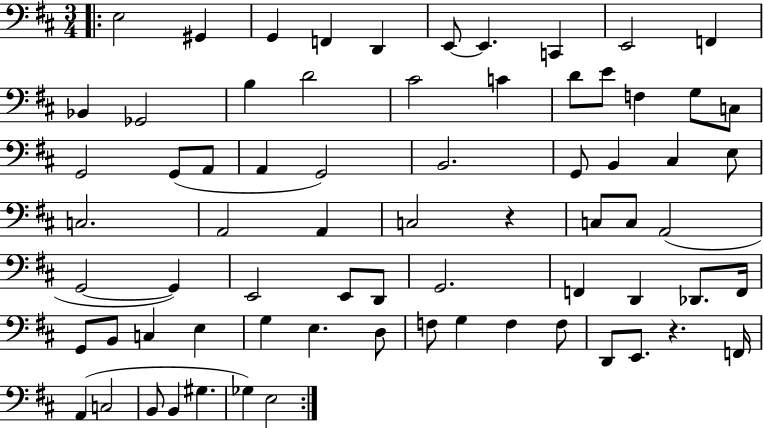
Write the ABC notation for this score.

X:1
T:
M:3/4
L:1/8
K:D clef=bass
|: E,4 ^G,,2 | G,,2 =F,,2 D,,2 | E,,- E,,3 =C,,2 | E,,4 =F,,2 |
_B,,2 _G,,4 | B,2 D4 | C4 =C2 | D E =F,2 G, =C, |
G,,4 (G,, A,, | A,,2 G,,4) | B,,6 | G,, B,,2 C,2 E, |
=C,6 | A,,4 A,,2 | =C,4 z2 | =C, =C, (A,,4 |
G,,4- G,,2) | E,,4 E,, D,, | G,,6 | =F,,2 D,,2 _D,,3/2 =F,,/2 |
G,, B,, =C,2 E,2 | G,2 E,3 D, | =F, G,2 =F,2 =F, | D,, E,,3/2 z3 =F,,/2 |
(A,,2 =C,4 | B,, B,,2 ^G,3 | _G,2) E,4 :|